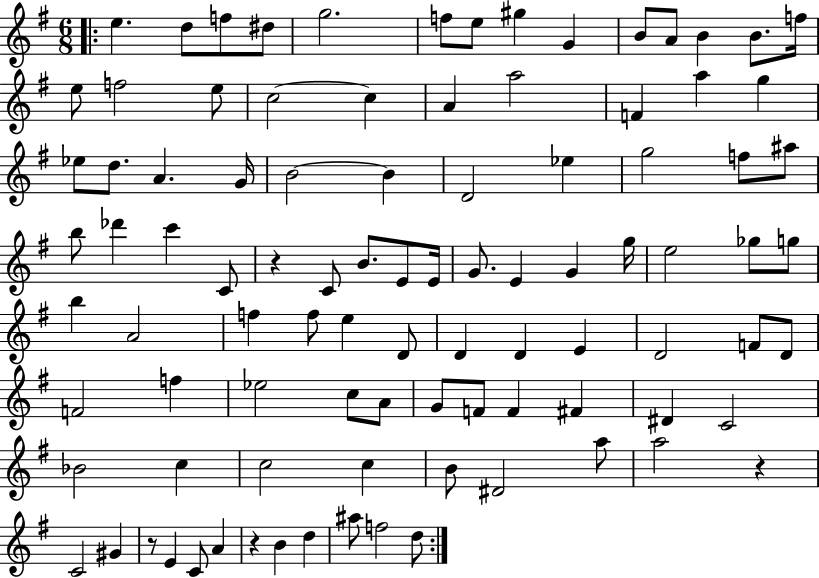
E5/q. D5/e F5/e D#5/e G5/h. F5/e E5/e G#5/q G4/q B4/e A4/e B4/q B4/e. F5/s E5/e F5/h E5/e C5/h C5/q A4/q A5/h F4/q A5/q G5/q Eb5/e D5/e. A4/q. G4/s B4/h B4/q D4/h Eb5/q G5/h F5/e A#5/e B5/e Db6/q C6/q C4/e R/q C4/e B4/e. E4/e E4/s G4/e. E4/q G4/q G5/s E5/h Gb5/e G5/e B5/q A4/h F5/q F5/e E5/q D4/e D4/q D4/q E4/q D4/h F4/e D4/e F4/h F5/q Eb5/h C5/e A4/e G4/e F4/e F4/q F#4/q D#4/q C4/h Bb4/h C5/q C5/h C5/q B4/e D#4/h A5/e A5/h R/q C4/h G#4/q R/e E4/q C4/e A4/q R/q B4/q D5/q A#5/e F5/h D5/e